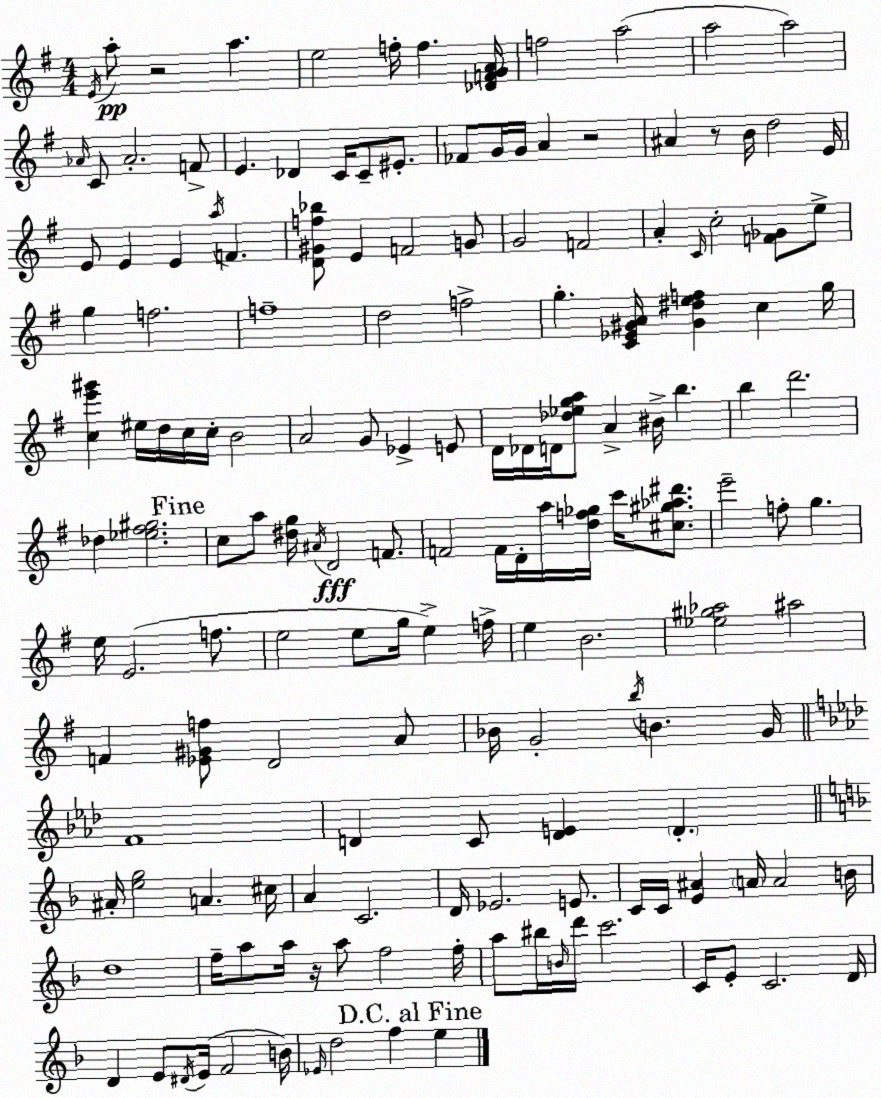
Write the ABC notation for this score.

X:1
T:
M:4/4
L:1/8
K:G
{/E/2} !pp!.a z4 a3 | e4 .=f/2 =f3 [_D=FGA]/2 | =f4 (a4 | a4 a4) |
{_A/2} C ._A6 !accent!=F | E3 _D2 C/2 !tenuto!C .^E3/2 | _F G/2 G/2 A2 z4 | ^A2 z B/2 d4 E/2 |
E E2 E2 {/a/2} =F3 | [D^G=f_b] E2 =F4 =G | G4 =F4 | .A2 {C/2} .c4 [=F_G] !accent!e |
g2 =f6 | !tenuto!=f8 | d4 !accent!=f4 | .g3 [C_E^GA]/2 [^G^d=e=f]2 c2 =g/2 |
[ce'^g']2 ^e/2 d/2 c/2 .c/2 B4 | A4 G !accent!_E2 =E | D/2 _D/2 =D/2 [_d_ega] !accent!A2 !accent!^B/2 =b3 | b2 d'6 |
_d2 [_ef^g]6 "^Fine"| c a [^dg]/2 {/^A/2} !fff!=D4 =F3/2 | =F4 =F/2 .D/2 a/2 [d=f_g]/2 c'/2 [^c^g_a^d']3/2 | !tenuto!e'4 .=f g3 |
e/2 (E6 =f3/2 | e4 e g/2 !accent!e2) !accent!=f/2 | e2 B6 | [_e^g_a]4 ^a4 |
=F2 [_E^G=f] D4 A | _B/2 .G4 {/=b/2} =B3 G/2 ||
K:Fm
F8 | =D2 C [=D=E]2 .=D3 ||
K:F
.^A/2 [eg]4 =A3 ^c/2 | A2 C6 | D/2 _E6 =E3/2 | C/2 C/2 [E^A]2 =A/2 =A4 =B/2 |
d8 | !tenuto!f/2 a a/2 z/2 a f4 .f/2 | a ^b/2 {=B/2} d'/2 c'6 | C/2 .E C6 D/2 |
D2 E {/^D/2} (E/2 F4 =B/2) | {_E/2} d4 f2 =e2 "^D.C. al Fine"|]